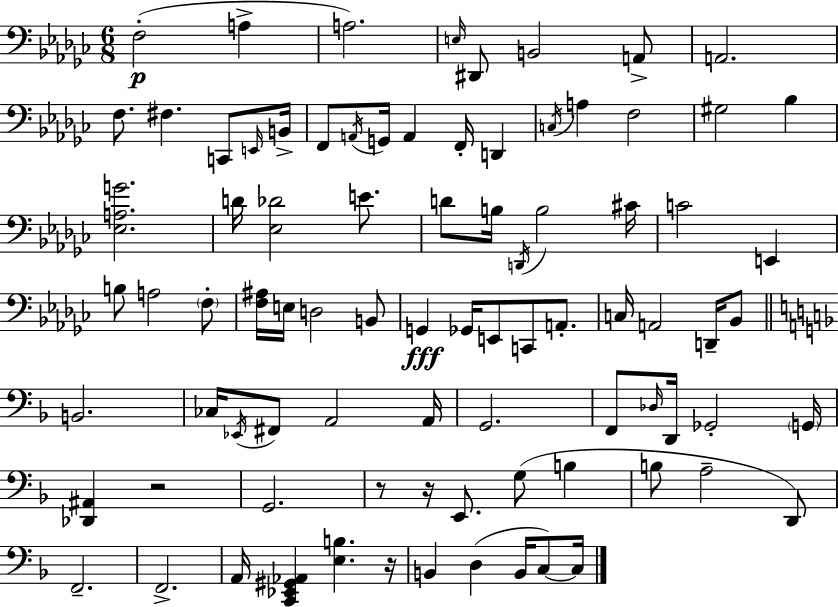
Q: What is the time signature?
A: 6/8